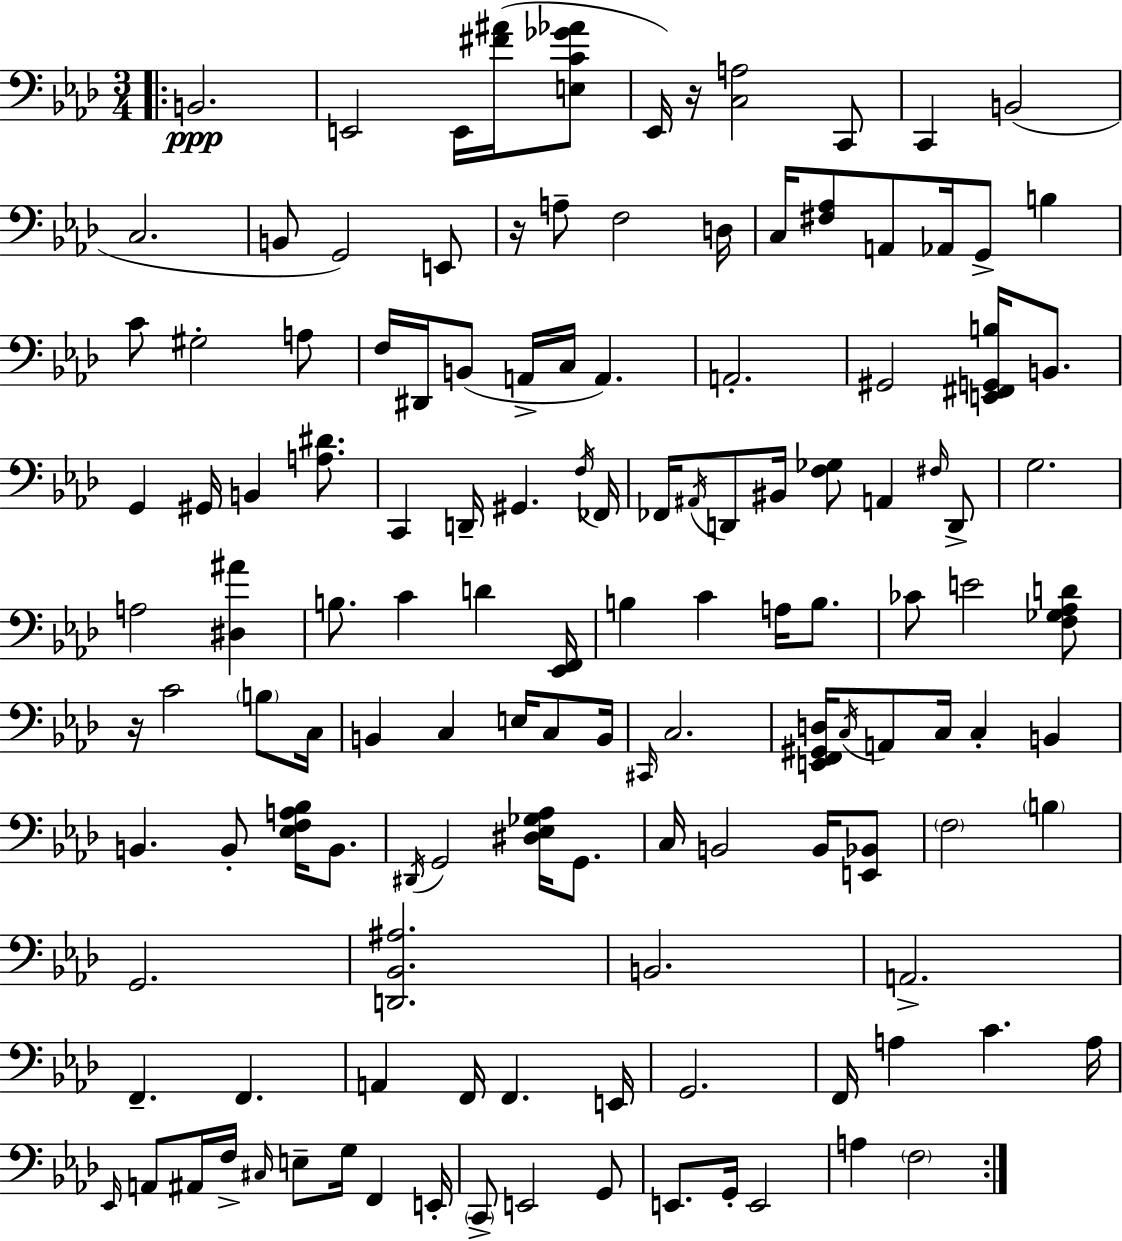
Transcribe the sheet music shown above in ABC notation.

X:1
T:
M:3/4
L:1/8
K:Fm clef=bass
|: !ppp!=B,,6 | =E,,4 =E,,/2 ([^F^A]/2 [=E,C_G_A] | E,,/2) z/2 [C,=A,]4 C,, | C,,2 (=B,,4 |
C,6 | =B,, G,,4) =E,, | z/2 !tenuto!=A, F,4 =D,/2 | C,/2 [^F,A,] =A,, _A,,/2 !accent!G,, =B,2 |
C .^G,4 =A, | F,/2 ^D,,/2 (=B,, !accent!=A,,/2 C,/2 =A,,3) | .=A,,6 | ^G,,4 [=E,,^F,,=G,,=B,]/2 =B,,3/2 |
G,,2 ^G,,/2 =B,,2 [=A,^D]3/2 | C,,2 !tenuto!=D,,/2 ^G,,3 {/F,/2} _F,,/2 | _F,,/2 {/^A,,/2} =D,, ^B,,/2 [=F,_G,] =A,,2 {^F,/2} !accent!=D,, | G,6 |
=A,4 [^D,^A]2 | =B,3/2 C2 =D2 [E,,F,,]/2 | =B,2 C2 =A,/2 =B,3/2 | _C =E4 [F,_G,A,=D] |
z/2 C4 =B, C,/2 | =B,,2 C,2 =E,/2 C, =B,,/2 | {^C,,/2} =C,6 | [=E,,F,,^G,,=D,]/2 {/C,/2} =A,, C,/2 .C,2 =B,,2 |
=B,,3 .=B,, [E,F,=A,_B,]/2 =B,,3/2 | {/^D,,/2} G,,4 [^D,E,_G,A,]/2 =G,,3/2 | C,/2 =B,,4 =B,,/2 [=E,,_B,,] | F,4 =B,2 |
G,,6 | [=D,,B,,^A,]6 | =B,,6 | !accent!=A,,6 |
!tenuto!F,,3 F,,3 | =A,,2 F,,/2 F,,3 =E,,/2 | G,,6 | F,,/2 =A,2 C3 =A,/2 |
{E,,/2} =A,, ^A,,/2 !accent!F,/2 {^C,/2} !tenuto!=E, G,/2 F,,2 .=E,,/2 | !accent!C,, =E,,4 G,, | =E,,3/2 .G,,/2 =E,,4 | =A,2 F,4 :|